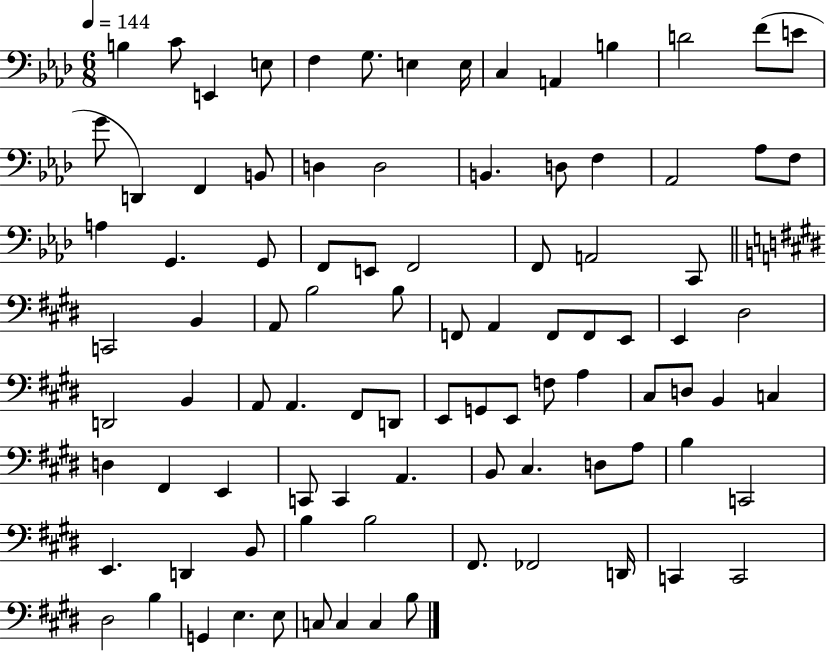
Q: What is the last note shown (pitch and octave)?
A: B3